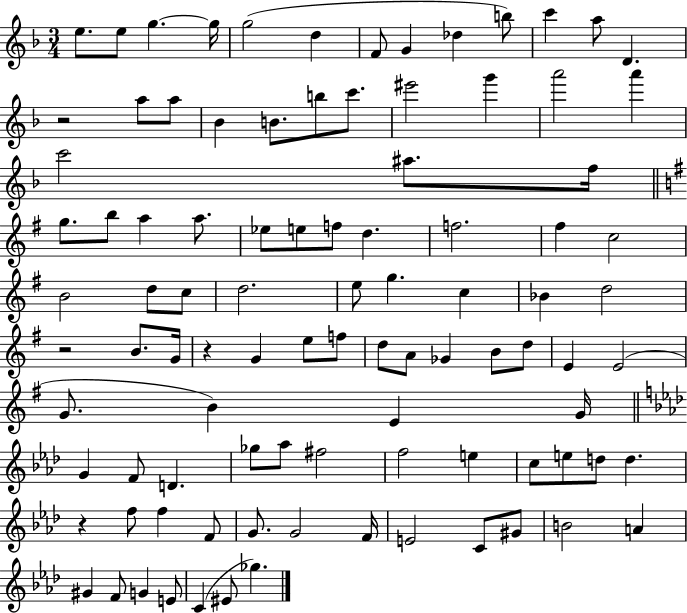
E5/e. E5/e G5/q. G5/s G5/h D5/q F4/e G4/q Db5/q B5/e C6/q A5/e D4/q. R/h A5/e A5/e Bb4/q B4/e. B5/e C6/e. E#6/h G6/q A6/h A6/q C6/h A#5/e. F5/s G5/e. B5/e A5/q A5/e. Eb5/e E5/e F5/e D5/q. F5/h. F#5/q C5/h B4/h D5/e C5/e D5/h. E5/e G5/q. C5/q Bb4/q D5/h R/h B4/e. G4/s R/q G4/q E5/e F5/e D5/e A4/e Gb4/q B4/e D5/e E4/q E4/h G4/e. B4/q E4/q G4/s G4/q F4/e D4/q. Gb5/e Ab5/e F#5/h F5/h E5/q C5/e E5/e D5/e D5/q. R/q F5/e F5/q F4/e G4/e. G4/h F4/s E4/h C4/e G#4/e B4/h A4/q G#4/q F4/e G4/q E4/e C4/q E#4/e Gb5/q.